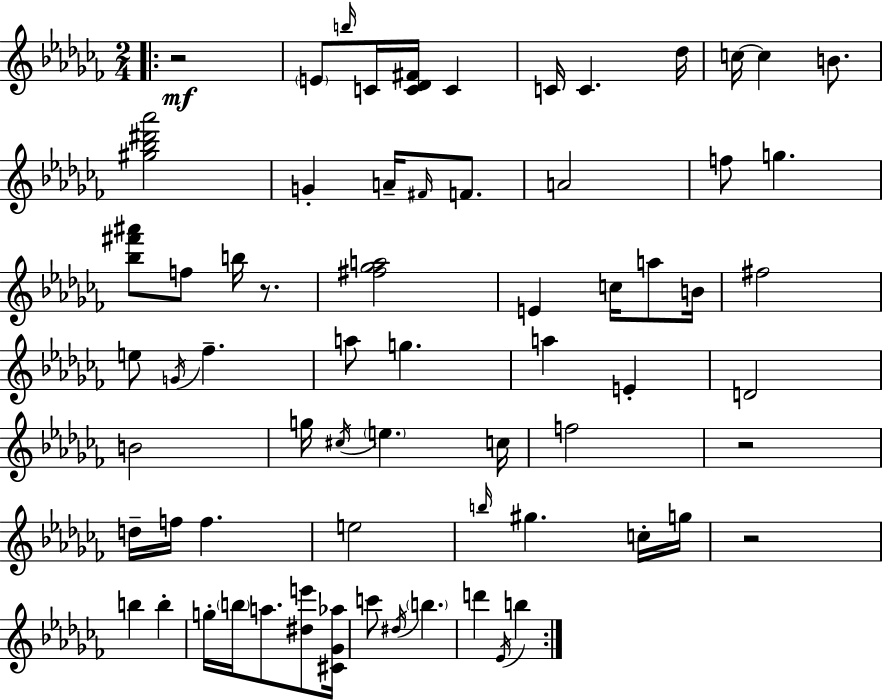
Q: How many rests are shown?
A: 4